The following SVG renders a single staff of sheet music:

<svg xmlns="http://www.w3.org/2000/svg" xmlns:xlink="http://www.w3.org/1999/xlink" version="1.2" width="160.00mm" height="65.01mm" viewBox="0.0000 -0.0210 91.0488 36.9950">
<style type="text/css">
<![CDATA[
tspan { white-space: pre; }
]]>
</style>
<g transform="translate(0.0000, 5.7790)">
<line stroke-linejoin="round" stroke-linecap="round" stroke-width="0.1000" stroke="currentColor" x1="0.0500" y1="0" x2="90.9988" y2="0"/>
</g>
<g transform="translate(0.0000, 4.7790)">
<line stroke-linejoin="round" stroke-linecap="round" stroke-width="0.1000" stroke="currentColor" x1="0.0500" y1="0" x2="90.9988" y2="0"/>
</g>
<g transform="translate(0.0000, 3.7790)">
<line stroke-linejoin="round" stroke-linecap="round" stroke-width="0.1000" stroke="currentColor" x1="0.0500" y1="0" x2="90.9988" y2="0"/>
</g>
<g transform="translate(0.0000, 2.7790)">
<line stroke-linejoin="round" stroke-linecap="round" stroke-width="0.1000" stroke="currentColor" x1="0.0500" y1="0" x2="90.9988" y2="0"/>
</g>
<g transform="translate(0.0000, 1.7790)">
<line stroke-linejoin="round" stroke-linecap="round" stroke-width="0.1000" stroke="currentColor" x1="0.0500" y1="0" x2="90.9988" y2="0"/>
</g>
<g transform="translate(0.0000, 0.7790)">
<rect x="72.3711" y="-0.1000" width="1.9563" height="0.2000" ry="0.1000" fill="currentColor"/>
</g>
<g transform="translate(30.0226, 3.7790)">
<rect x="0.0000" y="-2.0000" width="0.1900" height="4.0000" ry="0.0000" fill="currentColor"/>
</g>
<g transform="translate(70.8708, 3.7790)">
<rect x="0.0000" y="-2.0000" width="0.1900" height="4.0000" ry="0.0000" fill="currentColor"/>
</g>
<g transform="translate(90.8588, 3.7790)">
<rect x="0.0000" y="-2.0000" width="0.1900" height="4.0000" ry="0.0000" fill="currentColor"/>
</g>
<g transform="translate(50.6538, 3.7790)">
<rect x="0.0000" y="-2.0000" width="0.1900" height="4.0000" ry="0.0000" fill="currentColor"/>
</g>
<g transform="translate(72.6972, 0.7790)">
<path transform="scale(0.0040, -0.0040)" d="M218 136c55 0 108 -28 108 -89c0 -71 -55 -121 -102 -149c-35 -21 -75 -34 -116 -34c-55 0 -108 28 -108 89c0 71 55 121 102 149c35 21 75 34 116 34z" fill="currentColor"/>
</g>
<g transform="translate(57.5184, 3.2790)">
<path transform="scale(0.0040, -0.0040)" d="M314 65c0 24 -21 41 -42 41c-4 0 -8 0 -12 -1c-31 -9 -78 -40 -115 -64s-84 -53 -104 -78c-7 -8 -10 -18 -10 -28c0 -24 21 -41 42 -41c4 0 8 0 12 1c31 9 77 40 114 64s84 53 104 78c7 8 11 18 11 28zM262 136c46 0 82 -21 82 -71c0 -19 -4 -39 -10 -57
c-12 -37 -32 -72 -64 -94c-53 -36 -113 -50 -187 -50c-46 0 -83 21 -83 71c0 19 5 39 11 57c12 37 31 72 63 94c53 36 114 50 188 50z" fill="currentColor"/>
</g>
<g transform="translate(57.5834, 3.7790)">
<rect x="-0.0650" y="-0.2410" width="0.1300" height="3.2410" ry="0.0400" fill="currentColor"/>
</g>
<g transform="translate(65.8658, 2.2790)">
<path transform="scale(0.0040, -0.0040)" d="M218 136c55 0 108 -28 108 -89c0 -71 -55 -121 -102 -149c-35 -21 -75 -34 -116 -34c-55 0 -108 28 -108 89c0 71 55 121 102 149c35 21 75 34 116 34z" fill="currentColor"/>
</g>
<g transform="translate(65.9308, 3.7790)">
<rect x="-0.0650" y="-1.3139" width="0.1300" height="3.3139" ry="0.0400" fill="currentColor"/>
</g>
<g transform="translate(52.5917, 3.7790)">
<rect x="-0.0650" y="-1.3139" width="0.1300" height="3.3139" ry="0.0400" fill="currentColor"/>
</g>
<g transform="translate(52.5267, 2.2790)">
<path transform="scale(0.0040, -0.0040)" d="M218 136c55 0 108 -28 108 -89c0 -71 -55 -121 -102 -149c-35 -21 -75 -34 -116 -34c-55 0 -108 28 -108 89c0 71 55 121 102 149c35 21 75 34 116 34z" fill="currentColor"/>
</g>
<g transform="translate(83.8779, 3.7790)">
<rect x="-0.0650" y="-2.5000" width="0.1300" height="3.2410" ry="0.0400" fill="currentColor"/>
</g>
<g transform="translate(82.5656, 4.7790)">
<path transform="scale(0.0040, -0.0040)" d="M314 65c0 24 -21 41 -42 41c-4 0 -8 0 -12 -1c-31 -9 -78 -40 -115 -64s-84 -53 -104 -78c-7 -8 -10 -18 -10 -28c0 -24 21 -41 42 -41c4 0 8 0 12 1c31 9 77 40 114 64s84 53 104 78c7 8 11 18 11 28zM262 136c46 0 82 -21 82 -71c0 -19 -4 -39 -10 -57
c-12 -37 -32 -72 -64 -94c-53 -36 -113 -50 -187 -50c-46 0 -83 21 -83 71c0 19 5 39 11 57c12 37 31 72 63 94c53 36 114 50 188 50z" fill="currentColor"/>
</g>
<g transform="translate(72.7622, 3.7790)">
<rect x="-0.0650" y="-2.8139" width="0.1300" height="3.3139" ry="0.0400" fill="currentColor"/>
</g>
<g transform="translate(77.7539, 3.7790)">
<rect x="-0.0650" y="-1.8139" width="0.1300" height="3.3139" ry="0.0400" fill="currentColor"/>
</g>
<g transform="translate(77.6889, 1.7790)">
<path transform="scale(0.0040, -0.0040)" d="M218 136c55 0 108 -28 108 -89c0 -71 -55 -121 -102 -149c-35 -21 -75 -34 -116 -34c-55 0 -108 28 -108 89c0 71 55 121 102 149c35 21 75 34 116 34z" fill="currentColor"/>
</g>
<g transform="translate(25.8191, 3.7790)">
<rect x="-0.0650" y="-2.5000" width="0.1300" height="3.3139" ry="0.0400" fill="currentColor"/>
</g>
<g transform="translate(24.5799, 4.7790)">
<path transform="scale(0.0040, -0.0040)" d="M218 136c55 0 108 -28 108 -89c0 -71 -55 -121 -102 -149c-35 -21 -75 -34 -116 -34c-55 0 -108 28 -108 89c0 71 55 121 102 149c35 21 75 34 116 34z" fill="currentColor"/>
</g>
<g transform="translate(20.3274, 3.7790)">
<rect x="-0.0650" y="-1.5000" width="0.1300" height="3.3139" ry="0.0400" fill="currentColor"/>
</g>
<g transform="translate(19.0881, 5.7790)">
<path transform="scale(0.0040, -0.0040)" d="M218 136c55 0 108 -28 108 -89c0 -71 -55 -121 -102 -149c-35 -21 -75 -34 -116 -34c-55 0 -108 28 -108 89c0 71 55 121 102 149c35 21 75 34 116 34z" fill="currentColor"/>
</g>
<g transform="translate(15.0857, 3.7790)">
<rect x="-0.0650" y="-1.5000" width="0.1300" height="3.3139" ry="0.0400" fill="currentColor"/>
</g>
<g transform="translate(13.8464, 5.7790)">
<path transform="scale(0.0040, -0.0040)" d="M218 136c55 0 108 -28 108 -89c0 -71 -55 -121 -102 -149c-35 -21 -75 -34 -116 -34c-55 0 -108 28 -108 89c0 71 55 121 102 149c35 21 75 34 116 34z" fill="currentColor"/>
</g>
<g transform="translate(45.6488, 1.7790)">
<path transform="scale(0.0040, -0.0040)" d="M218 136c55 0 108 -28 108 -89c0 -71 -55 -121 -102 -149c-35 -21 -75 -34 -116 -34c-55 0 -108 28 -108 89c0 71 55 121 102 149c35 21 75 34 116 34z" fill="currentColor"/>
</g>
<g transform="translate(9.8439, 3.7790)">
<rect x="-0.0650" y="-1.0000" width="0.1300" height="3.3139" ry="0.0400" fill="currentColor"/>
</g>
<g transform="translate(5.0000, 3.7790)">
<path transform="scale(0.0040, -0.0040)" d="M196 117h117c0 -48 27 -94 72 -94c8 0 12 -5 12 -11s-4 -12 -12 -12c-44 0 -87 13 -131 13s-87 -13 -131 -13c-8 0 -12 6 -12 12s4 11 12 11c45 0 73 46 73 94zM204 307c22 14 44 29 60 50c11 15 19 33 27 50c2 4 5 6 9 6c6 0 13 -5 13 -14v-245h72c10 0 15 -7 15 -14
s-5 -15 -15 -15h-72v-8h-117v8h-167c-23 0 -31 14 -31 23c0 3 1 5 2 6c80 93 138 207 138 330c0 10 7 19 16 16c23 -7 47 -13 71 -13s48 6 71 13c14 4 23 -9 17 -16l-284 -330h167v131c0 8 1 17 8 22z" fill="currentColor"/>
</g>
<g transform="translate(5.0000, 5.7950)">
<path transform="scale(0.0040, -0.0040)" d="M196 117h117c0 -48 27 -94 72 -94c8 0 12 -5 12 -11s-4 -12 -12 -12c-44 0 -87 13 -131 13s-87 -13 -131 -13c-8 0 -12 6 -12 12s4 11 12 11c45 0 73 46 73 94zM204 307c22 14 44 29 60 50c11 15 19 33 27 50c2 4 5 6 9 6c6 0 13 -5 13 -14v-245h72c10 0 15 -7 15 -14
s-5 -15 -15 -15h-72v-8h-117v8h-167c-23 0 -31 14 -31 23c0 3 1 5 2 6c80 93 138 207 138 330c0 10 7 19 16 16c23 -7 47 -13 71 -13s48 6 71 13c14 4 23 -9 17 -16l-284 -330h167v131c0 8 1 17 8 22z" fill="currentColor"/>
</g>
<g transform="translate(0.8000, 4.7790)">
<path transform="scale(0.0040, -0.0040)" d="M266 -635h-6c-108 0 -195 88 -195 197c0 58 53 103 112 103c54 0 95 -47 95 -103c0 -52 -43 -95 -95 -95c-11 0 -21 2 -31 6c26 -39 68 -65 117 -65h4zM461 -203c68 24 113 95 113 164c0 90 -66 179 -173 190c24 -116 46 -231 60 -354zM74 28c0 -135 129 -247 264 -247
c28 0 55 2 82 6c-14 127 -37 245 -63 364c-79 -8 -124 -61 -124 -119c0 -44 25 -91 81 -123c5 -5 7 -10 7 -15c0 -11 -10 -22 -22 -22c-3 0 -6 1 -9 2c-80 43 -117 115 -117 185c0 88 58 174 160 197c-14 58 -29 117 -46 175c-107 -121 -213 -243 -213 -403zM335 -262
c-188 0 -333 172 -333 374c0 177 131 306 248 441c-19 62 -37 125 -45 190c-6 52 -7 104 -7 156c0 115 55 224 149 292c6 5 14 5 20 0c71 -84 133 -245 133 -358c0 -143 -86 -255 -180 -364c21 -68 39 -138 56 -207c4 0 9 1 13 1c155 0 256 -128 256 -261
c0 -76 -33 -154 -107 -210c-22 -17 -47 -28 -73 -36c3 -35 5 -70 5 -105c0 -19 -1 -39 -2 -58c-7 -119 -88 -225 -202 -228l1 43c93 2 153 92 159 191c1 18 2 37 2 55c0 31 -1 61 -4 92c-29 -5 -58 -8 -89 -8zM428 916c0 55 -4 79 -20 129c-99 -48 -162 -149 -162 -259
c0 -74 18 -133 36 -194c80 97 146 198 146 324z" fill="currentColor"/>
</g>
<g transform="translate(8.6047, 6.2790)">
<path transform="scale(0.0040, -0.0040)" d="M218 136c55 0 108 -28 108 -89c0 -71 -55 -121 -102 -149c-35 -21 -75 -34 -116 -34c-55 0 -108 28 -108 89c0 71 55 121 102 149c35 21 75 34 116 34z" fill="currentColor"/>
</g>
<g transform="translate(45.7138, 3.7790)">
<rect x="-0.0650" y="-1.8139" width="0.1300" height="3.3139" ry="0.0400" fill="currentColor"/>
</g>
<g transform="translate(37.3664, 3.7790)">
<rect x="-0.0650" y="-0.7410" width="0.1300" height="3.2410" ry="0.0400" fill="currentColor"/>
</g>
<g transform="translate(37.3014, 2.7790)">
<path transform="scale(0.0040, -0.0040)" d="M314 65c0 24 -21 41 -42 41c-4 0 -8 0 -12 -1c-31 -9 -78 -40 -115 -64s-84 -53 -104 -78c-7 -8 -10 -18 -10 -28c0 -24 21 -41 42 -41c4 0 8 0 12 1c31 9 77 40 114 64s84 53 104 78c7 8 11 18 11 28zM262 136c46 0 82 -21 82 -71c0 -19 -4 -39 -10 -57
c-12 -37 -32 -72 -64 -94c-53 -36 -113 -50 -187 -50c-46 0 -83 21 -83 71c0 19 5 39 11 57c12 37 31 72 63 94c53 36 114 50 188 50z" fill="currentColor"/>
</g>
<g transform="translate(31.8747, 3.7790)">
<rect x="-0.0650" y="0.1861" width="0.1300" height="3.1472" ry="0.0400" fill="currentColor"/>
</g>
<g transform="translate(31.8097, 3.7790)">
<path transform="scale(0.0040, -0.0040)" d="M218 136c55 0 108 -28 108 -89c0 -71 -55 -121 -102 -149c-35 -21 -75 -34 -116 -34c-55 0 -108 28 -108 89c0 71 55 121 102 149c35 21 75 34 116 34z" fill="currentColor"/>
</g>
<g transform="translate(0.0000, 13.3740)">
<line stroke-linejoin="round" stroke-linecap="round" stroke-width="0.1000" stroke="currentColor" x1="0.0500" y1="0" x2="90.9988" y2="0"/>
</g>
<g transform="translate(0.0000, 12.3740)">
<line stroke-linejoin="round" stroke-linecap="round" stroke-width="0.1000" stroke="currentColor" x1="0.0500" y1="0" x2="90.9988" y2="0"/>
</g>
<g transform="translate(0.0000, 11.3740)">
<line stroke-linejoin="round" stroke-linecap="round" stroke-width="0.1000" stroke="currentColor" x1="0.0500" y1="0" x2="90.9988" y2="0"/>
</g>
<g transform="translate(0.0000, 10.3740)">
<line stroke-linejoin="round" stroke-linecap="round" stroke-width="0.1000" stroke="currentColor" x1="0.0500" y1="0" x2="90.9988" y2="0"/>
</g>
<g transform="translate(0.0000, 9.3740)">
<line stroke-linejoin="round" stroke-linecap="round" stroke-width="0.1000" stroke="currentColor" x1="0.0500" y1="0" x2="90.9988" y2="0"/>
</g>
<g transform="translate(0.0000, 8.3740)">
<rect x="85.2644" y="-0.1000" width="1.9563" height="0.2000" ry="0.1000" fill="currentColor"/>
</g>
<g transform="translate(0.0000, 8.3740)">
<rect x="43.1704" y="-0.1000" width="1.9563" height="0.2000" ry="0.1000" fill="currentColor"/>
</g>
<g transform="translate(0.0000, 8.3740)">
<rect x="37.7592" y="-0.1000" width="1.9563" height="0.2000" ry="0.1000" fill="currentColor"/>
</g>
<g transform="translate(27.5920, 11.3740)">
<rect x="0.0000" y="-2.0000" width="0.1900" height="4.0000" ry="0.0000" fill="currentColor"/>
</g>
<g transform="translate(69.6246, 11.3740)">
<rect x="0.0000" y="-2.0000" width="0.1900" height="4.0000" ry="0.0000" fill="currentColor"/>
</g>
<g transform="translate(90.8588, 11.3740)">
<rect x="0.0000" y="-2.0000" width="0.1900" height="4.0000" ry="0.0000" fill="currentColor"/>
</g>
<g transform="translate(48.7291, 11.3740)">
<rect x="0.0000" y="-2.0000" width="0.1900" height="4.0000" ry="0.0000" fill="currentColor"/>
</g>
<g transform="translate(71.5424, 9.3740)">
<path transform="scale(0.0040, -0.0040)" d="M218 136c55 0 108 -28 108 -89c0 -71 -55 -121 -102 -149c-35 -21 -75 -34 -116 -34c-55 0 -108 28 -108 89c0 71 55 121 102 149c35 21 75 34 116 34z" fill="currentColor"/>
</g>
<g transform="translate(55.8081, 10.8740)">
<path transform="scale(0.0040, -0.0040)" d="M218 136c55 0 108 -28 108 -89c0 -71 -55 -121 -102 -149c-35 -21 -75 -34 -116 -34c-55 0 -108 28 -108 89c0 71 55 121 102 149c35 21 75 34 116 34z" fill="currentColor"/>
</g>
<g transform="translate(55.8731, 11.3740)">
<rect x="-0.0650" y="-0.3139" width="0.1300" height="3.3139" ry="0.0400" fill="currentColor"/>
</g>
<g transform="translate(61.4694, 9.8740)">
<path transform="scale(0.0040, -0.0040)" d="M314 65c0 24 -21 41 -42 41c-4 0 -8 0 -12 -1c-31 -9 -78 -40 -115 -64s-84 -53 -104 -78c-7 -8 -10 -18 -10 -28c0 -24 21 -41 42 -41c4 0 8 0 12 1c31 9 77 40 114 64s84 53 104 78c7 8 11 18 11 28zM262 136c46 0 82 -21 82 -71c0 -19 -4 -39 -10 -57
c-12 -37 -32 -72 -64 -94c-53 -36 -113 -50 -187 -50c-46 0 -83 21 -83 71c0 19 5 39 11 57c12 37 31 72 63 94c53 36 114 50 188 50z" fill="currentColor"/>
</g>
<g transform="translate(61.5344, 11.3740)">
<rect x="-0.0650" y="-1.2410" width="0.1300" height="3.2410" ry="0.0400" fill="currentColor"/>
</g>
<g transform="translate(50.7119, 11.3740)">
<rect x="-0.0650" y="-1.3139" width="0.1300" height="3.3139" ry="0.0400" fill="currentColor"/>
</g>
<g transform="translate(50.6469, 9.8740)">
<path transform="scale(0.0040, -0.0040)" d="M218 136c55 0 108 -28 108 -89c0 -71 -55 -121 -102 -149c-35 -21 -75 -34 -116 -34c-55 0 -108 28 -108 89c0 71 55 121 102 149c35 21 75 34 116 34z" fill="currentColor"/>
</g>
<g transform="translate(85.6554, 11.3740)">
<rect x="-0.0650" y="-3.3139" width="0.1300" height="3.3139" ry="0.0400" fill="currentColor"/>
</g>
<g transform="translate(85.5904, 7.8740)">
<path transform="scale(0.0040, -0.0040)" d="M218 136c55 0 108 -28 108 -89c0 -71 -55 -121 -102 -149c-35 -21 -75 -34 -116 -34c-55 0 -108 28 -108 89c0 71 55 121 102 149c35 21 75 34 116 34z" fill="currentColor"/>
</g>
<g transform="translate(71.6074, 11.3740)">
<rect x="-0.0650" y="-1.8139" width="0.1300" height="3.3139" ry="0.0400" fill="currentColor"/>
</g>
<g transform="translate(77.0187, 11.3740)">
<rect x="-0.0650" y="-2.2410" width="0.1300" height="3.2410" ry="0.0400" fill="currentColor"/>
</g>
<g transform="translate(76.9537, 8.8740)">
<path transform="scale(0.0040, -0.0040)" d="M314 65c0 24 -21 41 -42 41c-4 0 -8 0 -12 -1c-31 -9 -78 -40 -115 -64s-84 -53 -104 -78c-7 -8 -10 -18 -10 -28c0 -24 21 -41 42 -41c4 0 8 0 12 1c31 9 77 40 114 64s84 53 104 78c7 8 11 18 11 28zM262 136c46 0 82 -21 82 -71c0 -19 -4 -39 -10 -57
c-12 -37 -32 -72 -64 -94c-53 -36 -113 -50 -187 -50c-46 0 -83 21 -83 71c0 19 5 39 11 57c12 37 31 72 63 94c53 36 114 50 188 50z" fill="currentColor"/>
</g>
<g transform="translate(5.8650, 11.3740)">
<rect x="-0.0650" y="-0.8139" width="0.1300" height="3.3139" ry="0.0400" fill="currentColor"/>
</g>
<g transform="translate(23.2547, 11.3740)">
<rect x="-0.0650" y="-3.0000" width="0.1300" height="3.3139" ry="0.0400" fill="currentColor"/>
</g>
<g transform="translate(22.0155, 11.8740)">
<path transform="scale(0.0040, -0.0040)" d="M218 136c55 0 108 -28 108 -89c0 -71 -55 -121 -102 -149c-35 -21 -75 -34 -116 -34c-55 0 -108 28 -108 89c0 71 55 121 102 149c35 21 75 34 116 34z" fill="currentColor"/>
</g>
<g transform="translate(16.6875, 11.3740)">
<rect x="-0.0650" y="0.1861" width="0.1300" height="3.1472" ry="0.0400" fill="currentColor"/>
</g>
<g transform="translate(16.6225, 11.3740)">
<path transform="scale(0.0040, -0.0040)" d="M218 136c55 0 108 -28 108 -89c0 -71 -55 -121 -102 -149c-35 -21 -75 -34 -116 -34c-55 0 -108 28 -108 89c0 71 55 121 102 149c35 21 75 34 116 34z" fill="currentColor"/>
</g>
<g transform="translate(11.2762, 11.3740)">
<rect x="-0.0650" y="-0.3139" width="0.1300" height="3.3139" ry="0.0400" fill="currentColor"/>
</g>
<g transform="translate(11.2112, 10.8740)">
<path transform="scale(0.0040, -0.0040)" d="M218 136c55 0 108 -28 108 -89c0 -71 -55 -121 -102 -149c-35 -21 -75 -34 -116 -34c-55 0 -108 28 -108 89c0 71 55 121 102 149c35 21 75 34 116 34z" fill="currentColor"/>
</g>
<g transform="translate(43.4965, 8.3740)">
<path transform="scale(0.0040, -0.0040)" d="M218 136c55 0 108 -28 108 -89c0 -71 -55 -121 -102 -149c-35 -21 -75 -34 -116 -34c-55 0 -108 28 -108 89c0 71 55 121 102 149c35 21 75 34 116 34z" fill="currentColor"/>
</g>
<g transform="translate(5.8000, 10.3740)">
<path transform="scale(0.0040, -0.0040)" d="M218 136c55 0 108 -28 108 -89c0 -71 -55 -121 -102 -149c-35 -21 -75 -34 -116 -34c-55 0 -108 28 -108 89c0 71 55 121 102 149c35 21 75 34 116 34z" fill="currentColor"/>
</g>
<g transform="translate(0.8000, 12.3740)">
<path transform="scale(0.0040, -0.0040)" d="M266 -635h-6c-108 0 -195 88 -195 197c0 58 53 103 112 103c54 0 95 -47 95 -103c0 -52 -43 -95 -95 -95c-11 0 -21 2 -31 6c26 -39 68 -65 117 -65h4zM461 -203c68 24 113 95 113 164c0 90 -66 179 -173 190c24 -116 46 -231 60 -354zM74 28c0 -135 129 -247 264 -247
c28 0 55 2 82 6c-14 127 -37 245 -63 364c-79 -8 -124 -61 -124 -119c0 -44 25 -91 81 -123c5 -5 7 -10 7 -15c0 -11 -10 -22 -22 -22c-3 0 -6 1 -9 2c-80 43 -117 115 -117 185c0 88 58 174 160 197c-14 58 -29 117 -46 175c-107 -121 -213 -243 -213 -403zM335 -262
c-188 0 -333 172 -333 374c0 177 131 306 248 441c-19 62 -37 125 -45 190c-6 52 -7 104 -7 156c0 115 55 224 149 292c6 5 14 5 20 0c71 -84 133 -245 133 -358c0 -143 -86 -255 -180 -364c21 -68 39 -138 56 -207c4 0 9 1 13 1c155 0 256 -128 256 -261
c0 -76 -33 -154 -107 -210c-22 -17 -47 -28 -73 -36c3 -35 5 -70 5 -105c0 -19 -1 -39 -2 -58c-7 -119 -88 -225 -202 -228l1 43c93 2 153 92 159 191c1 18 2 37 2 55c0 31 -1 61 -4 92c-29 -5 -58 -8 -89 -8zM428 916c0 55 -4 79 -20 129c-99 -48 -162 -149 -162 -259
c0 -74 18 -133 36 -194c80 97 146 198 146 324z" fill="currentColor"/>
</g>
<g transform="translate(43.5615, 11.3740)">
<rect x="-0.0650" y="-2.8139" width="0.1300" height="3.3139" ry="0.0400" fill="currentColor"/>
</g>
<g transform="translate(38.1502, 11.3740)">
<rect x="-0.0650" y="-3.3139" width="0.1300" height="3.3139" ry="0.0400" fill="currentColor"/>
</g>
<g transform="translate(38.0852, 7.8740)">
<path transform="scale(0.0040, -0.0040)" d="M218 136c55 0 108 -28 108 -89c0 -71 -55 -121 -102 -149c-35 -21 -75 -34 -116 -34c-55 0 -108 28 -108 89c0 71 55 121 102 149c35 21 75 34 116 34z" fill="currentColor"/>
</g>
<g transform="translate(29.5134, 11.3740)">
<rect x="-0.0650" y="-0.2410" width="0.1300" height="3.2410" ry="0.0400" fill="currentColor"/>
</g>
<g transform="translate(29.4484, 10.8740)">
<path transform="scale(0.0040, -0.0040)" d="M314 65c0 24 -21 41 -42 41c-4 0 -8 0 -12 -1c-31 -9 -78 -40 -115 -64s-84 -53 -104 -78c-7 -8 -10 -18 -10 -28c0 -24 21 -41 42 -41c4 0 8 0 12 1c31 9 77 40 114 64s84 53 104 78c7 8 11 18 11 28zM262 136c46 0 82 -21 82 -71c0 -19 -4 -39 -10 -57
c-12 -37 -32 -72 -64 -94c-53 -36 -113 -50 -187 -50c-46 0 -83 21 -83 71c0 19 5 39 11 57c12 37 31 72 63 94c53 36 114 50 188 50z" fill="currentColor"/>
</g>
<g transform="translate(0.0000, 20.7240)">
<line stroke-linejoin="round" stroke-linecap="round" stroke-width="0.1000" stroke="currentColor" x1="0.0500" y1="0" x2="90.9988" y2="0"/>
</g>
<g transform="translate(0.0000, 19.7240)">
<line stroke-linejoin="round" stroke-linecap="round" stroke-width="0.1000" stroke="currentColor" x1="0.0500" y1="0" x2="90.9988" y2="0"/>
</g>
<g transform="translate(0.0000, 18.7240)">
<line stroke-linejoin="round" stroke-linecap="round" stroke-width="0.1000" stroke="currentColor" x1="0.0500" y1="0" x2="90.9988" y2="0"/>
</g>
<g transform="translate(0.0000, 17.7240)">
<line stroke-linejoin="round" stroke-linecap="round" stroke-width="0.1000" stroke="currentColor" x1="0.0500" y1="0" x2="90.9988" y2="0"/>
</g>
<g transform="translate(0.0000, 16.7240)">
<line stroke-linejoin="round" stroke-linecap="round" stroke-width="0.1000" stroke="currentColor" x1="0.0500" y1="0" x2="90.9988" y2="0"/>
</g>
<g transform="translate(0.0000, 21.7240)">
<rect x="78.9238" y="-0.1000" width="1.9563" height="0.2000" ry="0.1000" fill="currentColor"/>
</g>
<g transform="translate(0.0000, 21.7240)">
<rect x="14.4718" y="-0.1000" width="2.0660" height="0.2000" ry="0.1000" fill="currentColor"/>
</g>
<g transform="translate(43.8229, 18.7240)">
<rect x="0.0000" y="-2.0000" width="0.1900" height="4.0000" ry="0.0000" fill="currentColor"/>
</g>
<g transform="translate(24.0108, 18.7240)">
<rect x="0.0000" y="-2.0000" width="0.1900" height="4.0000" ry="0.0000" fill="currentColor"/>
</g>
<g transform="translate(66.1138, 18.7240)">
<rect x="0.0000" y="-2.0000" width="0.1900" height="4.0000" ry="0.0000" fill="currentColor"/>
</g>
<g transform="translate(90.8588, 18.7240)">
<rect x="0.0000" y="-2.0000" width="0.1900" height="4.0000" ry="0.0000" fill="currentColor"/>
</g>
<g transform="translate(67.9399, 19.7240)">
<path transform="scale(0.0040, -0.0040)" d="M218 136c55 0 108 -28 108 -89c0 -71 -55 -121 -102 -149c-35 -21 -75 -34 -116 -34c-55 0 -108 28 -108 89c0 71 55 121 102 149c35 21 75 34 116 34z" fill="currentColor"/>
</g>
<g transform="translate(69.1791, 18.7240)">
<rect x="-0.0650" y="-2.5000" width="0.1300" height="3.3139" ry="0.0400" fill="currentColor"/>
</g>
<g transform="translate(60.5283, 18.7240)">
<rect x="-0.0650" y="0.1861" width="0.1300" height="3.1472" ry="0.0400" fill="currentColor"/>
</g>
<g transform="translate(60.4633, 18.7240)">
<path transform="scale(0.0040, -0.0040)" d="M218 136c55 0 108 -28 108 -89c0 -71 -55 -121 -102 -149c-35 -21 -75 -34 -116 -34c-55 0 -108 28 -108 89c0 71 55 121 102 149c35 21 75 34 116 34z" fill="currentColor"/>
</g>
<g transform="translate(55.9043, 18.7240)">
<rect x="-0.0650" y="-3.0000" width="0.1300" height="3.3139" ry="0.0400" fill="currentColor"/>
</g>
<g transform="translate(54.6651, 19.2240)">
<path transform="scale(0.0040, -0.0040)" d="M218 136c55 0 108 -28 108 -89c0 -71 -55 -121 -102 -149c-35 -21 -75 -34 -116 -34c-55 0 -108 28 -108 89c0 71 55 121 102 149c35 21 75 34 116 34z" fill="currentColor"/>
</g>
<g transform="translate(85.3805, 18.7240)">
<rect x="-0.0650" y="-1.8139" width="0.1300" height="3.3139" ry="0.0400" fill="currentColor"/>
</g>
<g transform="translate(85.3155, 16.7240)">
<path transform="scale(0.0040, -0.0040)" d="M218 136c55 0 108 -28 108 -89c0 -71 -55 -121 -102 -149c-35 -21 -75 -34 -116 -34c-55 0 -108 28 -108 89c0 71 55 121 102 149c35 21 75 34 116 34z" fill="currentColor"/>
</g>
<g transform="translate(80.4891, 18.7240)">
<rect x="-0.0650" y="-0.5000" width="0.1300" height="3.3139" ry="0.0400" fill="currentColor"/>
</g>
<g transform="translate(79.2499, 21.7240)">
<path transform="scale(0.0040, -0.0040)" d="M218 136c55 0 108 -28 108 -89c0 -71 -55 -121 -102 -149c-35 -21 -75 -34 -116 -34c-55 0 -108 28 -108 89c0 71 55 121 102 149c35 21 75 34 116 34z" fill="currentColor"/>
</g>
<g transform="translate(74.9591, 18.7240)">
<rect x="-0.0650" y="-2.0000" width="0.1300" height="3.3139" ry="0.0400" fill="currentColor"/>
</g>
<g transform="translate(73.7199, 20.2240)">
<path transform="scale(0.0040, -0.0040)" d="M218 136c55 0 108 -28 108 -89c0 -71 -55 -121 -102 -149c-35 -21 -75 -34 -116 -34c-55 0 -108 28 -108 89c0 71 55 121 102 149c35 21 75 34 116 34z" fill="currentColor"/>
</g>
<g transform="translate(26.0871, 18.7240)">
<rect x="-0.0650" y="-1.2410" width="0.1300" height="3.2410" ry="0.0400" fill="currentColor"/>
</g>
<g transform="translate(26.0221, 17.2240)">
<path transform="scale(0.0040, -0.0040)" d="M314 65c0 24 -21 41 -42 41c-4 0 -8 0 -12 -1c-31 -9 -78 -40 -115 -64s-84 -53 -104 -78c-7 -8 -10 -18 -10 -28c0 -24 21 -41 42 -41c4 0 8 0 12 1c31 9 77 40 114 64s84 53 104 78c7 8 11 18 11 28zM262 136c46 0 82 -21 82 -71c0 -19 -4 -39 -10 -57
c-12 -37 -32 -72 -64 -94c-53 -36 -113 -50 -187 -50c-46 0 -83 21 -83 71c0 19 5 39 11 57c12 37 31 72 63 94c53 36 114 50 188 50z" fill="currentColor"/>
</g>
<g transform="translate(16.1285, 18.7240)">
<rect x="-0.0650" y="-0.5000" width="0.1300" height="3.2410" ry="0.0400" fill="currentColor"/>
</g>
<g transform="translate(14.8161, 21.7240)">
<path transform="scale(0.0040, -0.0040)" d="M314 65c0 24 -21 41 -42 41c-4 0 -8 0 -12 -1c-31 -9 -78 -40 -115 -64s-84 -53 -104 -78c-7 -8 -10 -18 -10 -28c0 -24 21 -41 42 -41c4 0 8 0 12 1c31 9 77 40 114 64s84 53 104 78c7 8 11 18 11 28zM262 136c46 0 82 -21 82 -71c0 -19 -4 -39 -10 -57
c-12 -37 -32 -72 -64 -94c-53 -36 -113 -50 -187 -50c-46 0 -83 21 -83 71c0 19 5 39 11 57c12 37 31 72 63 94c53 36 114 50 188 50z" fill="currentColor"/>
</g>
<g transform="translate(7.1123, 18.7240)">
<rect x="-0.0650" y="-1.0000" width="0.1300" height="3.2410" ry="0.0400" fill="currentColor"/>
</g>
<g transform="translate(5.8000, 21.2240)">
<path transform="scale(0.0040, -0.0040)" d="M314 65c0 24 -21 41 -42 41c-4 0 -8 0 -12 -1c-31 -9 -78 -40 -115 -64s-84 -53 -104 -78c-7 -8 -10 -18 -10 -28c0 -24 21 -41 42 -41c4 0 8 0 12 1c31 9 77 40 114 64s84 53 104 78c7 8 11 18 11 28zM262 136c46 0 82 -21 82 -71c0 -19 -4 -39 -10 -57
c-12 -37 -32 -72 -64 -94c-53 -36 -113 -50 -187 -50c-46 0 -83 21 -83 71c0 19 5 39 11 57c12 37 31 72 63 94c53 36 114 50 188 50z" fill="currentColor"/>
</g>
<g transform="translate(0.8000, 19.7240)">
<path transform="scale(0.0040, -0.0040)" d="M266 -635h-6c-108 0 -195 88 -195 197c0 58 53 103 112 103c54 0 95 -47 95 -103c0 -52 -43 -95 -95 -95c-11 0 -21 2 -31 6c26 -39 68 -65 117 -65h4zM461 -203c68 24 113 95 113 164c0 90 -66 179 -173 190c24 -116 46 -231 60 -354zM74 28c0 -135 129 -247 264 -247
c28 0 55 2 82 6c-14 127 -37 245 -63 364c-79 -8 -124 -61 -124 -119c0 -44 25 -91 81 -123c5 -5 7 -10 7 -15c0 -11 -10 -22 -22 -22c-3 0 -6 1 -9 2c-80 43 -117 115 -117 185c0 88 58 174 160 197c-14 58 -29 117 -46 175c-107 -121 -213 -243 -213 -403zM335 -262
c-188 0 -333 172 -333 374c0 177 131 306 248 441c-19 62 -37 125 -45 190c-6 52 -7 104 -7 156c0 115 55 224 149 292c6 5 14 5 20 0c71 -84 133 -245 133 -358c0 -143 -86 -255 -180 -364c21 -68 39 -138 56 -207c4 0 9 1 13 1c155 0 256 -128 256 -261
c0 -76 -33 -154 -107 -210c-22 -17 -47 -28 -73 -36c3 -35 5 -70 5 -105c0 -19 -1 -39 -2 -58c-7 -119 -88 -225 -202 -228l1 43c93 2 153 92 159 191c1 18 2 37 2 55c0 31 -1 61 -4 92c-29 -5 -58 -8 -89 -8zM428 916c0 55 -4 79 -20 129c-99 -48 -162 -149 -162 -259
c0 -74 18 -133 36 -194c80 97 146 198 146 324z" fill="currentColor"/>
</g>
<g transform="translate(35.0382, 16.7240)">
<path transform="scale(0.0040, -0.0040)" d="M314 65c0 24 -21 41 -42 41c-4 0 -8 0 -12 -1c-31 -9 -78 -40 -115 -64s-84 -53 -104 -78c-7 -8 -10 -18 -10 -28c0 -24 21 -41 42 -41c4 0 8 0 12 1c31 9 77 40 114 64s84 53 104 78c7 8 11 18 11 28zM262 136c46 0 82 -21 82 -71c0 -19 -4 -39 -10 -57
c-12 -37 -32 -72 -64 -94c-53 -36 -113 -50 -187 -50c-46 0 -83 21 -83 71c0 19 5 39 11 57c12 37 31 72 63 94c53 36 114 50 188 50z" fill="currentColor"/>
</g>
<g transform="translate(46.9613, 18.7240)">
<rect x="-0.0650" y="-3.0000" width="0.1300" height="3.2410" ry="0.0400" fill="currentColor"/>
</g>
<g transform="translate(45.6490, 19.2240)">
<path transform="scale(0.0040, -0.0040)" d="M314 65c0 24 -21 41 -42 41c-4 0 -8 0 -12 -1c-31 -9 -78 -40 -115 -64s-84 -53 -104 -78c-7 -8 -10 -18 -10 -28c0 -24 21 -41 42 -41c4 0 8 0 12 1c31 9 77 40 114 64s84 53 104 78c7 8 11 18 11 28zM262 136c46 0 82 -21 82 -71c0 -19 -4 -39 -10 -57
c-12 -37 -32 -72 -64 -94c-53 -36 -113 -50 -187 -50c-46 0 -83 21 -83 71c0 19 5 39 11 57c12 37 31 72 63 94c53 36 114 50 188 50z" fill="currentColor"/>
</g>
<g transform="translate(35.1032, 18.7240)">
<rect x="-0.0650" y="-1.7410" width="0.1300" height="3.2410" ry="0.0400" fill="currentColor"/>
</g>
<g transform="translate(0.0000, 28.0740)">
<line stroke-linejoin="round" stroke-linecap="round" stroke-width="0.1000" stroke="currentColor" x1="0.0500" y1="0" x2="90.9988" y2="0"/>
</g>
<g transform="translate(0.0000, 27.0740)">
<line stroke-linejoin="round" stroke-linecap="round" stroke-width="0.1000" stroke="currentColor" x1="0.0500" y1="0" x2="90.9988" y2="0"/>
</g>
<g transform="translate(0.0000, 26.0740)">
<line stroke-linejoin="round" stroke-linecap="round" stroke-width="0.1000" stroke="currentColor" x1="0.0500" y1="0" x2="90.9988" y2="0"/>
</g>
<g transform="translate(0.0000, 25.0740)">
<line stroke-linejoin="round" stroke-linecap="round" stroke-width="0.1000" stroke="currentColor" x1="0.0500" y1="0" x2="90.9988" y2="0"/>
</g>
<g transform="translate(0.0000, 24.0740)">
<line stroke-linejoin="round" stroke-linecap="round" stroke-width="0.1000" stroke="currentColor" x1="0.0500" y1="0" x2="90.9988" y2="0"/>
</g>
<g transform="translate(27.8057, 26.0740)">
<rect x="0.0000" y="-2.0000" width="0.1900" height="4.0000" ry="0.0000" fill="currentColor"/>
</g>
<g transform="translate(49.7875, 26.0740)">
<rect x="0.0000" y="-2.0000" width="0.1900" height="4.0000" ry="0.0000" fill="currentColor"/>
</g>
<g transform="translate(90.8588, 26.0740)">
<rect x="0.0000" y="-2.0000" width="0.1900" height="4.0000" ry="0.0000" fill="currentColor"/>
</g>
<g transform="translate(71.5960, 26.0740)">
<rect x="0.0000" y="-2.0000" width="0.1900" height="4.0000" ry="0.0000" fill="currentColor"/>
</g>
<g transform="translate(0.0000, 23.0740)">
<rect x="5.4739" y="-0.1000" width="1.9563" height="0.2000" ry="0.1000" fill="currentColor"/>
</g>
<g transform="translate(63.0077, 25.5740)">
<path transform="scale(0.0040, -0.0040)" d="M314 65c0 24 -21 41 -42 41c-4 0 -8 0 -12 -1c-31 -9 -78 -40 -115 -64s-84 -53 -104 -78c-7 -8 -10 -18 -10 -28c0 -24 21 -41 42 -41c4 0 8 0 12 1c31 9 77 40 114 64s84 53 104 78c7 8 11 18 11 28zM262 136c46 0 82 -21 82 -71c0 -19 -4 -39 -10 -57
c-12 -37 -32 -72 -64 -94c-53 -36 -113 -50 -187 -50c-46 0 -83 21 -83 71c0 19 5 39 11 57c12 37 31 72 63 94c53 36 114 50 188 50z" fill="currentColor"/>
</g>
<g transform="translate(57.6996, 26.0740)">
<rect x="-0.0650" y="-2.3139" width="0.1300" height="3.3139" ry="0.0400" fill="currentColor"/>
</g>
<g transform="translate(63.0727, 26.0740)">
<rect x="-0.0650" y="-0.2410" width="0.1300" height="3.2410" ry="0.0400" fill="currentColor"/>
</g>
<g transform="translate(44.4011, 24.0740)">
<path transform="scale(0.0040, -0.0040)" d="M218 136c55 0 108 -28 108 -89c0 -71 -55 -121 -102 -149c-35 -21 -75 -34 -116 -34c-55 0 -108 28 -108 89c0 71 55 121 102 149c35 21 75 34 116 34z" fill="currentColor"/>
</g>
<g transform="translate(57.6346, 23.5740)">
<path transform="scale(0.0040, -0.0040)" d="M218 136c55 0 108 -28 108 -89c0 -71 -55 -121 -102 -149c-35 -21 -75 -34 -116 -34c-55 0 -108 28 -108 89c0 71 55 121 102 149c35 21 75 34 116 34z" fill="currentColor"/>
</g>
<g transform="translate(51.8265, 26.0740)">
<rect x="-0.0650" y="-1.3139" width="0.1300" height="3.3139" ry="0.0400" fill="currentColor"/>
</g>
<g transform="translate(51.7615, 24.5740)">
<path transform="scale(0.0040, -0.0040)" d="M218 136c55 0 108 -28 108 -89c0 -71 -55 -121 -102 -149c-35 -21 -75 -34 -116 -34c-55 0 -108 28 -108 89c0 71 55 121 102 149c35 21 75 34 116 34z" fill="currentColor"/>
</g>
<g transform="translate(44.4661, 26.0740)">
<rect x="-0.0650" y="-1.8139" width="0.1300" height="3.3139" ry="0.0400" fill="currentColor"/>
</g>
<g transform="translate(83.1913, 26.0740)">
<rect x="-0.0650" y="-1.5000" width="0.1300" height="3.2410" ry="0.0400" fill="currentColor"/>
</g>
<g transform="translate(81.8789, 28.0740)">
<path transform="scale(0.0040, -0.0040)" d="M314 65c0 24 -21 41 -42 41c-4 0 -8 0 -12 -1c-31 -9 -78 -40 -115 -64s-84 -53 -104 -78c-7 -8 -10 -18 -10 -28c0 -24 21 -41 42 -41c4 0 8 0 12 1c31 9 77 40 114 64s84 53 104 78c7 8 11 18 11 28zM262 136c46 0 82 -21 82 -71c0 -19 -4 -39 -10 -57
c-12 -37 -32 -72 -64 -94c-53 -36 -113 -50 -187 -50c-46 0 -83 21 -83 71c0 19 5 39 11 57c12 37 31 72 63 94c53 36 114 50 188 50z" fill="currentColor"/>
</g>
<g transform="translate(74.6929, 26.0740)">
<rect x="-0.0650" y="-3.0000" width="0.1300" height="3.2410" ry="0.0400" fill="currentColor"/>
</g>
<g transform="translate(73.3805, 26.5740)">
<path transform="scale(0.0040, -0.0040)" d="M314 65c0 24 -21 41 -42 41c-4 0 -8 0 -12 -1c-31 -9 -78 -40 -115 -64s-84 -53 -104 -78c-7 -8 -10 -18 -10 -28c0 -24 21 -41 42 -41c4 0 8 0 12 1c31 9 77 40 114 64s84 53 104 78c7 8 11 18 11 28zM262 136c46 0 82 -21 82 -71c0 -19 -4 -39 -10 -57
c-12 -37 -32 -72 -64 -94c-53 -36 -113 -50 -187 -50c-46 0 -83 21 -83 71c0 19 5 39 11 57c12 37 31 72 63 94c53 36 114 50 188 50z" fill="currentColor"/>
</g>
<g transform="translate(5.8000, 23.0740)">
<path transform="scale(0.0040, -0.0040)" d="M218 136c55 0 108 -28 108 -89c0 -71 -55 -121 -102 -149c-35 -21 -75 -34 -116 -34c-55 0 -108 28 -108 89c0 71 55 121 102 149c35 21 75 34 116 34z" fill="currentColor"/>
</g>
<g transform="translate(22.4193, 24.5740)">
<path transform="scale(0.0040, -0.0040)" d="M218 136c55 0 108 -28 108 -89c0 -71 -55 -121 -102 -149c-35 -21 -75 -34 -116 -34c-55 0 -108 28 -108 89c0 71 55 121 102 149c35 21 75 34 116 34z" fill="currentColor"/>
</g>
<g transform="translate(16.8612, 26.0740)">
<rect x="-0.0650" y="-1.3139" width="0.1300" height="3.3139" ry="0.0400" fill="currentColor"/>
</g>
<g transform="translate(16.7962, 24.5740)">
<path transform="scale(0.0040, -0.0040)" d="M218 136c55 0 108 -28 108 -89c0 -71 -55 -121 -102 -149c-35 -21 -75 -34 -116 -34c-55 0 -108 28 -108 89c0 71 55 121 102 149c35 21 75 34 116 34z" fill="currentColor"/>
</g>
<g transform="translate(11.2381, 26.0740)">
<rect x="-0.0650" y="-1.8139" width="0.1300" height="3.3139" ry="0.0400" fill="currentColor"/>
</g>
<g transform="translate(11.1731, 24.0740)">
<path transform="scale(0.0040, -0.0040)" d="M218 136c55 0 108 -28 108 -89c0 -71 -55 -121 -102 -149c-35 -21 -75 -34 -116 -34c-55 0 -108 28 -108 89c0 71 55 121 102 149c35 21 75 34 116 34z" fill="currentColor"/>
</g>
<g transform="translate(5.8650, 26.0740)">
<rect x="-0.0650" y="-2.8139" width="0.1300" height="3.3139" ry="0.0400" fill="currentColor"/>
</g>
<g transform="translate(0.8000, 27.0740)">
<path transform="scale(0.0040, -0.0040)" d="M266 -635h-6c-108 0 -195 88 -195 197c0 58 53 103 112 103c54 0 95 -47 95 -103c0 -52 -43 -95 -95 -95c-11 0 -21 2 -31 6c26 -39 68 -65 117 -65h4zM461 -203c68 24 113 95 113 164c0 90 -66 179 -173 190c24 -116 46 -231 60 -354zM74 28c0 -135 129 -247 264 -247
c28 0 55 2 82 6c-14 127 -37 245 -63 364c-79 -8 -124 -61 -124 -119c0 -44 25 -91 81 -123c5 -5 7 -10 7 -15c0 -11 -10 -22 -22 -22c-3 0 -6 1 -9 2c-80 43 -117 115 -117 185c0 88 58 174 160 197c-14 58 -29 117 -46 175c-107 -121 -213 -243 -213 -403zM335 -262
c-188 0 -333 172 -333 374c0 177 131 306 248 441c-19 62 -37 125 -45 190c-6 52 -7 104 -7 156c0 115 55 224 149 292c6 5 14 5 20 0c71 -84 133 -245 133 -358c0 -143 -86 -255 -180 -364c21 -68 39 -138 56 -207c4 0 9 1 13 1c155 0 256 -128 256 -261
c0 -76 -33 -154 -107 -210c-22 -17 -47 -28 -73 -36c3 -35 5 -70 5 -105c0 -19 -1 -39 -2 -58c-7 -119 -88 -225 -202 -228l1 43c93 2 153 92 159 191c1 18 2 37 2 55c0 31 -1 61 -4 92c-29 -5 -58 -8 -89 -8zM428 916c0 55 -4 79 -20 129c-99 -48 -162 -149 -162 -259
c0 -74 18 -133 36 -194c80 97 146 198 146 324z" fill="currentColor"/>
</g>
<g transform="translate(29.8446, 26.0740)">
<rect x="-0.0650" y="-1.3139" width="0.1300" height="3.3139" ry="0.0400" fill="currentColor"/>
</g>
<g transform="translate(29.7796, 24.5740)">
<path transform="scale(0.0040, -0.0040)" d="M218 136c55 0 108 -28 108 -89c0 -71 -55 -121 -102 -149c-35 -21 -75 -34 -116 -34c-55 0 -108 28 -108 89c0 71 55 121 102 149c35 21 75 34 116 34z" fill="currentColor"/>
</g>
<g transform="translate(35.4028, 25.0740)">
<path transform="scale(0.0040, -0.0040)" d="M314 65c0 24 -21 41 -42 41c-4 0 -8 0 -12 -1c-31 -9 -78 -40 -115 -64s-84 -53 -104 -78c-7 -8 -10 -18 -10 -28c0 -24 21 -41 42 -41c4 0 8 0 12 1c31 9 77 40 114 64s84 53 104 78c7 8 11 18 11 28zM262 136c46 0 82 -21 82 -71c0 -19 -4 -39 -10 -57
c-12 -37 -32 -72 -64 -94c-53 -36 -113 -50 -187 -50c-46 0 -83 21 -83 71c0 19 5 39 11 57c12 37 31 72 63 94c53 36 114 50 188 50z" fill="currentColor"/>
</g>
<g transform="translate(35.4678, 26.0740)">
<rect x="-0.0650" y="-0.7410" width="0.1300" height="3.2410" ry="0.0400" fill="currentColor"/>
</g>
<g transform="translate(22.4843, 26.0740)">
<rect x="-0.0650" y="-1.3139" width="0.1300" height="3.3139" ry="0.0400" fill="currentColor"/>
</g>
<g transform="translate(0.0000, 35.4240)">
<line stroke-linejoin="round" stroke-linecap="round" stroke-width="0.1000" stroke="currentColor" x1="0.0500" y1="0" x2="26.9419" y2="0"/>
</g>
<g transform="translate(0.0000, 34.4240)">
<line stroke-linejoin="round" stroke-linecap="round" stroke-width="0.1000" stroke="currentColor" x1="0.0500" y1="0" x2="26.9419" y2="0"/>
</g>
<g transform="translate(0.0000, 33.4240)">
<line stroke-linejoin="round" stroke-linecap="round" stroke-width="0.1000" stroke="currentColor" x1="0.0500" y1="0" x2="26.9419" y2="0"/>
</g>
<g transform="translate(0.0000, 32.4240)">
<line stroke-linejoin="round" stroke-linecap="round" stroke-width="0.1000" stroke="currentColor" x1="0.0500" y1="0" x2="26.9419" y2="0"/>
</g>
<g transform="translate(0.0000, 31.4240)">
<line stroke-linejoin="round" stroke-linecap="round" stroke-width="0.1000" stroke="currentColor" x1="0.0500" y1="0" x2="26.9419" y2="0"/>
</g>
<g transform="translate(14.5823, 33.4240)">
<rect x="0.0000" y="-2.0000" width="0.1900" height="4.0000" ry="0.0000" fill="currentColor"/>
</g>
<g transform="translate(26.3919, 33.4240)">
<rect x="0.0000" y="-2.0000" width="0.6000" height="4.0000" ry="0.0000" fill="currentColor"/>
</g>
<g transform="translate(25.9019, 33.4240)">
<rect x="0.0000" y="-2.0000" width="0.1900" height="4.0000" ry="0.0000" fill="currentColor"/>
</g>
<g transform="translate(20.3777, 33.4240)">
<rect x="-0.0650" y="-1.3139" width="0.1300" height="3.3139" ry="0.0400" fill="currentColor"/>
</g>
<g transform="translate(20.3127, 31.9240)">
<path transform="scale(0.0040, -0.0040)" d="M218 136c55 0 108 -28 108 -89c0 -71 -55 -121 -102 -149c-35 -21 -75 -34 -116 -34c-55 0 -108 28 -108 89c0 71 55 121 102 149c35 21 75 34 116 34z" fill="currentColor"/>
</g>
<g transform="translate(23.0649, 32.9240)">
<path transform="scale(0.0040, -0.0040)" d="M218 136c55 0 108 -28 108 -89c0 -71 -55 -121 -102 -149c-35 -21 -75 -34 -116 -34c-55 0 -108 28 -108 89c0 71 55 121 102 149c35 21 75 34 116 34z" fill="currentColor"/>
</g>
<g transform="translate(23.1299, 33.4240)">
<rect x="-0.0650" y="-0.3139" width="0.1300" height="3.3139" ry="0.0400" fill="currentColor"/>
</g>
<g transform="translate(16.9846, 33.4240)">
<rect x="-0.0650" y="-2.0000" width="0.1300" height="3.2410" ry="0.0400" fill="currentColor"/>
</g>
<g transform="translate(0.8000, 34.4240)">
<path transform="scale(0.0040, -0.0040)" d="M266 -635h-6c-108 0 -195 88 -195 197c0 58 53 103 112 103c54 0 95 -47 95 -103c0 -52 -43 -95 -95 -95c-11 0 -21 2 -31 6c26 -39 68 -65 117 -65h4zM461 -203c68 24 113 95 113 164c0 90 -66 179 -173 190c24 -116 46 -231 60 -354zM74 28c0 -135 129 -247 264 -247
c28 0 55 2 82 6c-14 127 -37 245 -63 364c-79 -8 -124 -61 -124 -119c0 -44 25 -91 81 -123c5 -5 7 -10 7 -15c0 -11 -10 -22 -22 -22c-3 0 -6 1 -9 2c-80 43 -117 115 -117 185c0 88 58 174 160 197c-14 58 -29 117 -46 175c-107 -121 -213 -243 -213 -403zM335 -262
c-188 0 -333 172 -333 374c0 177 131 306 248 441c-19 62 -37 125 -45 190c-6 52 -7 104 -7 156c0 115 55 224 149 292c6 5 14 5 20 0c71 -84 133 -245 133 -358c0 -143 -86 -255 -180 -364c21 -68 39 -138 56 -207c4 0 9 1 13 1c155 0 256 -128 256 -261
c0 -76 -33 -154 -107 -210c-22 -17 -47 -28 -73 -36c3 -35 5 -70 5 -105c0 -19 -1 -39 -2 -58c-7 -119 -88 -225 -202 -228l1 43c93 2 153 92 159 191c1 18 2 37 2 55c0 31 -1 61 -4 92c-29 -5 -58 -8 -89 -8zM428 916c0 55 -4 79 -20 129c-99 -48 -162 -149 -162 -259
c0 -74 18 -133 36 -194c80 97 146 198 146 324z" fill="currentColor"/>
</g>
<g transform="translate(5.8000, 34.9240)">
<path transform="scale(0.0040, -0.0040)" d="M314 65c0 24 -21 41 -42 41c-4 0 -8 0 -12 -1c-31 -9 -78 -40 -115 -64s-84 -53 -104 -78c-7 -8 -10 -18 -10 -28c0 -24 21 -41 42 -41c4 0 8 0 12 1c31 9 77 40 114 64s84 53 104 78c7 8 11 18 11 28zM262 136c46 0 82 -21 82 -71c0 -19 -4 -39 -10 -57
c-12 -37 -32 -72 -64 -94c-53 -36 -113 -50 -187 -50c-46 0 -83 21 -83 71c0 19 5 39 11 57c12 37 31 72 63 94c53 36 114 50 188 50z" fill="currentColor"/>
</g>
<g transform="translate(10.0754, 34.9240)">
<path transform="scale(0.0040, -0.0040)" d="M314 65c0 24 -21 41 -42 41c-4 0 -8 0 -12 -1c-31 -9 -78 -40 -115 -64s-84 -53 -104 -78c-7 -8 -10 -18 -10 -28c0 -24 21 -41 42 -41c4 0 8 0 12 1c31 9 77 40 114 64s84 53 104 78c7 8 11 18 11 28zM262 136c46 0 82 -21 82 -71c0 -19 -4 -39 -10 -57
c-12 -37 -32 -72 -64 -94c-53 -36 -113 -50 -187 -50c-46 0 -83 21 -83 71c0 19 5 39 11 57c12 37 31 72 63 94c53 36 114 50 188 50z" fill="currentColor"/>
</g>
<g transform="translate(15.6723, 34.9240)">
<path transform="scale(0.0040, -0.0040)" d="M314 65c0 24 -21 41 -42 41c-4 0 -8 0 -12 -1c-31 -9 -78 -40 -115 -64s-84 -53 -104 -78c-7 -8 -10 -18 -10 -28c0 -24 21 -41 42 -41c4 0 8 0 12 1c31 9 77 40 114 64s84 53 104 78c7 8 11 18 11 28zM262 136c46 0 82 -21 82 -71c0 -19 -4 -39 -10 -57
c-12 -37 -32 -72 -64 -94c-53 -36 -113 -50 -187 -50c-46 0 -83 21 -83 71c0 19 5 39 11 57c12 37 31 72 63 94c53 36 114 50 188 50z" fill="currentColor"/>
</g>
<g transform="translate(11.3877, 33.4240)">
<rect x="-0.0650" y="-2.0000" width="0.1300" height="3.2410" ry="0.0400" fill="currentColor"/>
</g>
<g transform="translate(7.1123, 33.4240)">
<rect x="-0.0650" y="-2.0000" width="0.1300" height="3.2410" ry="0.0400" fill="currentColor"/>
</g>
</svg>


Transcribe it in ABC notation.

X:1
T:
M:4/4
L:1/8
K:C
D2 E2 E2 G2 | B2 d4 f2 | e2 c4 e2 | a2 f2 G4 |
d2 c2 B2 A2 | c4 b2 a2 | e2 c2 e4 | f2 g4 b2 |
D4 C4 | e4 f4 | A4 A2 B2 | G2 F2 C2 f2 |
a2 f2 e2 e2 | e2 d4 f2 | e2 g2 c4 | A4 E4 |
F4 F4 | F4 e2 c2 |]